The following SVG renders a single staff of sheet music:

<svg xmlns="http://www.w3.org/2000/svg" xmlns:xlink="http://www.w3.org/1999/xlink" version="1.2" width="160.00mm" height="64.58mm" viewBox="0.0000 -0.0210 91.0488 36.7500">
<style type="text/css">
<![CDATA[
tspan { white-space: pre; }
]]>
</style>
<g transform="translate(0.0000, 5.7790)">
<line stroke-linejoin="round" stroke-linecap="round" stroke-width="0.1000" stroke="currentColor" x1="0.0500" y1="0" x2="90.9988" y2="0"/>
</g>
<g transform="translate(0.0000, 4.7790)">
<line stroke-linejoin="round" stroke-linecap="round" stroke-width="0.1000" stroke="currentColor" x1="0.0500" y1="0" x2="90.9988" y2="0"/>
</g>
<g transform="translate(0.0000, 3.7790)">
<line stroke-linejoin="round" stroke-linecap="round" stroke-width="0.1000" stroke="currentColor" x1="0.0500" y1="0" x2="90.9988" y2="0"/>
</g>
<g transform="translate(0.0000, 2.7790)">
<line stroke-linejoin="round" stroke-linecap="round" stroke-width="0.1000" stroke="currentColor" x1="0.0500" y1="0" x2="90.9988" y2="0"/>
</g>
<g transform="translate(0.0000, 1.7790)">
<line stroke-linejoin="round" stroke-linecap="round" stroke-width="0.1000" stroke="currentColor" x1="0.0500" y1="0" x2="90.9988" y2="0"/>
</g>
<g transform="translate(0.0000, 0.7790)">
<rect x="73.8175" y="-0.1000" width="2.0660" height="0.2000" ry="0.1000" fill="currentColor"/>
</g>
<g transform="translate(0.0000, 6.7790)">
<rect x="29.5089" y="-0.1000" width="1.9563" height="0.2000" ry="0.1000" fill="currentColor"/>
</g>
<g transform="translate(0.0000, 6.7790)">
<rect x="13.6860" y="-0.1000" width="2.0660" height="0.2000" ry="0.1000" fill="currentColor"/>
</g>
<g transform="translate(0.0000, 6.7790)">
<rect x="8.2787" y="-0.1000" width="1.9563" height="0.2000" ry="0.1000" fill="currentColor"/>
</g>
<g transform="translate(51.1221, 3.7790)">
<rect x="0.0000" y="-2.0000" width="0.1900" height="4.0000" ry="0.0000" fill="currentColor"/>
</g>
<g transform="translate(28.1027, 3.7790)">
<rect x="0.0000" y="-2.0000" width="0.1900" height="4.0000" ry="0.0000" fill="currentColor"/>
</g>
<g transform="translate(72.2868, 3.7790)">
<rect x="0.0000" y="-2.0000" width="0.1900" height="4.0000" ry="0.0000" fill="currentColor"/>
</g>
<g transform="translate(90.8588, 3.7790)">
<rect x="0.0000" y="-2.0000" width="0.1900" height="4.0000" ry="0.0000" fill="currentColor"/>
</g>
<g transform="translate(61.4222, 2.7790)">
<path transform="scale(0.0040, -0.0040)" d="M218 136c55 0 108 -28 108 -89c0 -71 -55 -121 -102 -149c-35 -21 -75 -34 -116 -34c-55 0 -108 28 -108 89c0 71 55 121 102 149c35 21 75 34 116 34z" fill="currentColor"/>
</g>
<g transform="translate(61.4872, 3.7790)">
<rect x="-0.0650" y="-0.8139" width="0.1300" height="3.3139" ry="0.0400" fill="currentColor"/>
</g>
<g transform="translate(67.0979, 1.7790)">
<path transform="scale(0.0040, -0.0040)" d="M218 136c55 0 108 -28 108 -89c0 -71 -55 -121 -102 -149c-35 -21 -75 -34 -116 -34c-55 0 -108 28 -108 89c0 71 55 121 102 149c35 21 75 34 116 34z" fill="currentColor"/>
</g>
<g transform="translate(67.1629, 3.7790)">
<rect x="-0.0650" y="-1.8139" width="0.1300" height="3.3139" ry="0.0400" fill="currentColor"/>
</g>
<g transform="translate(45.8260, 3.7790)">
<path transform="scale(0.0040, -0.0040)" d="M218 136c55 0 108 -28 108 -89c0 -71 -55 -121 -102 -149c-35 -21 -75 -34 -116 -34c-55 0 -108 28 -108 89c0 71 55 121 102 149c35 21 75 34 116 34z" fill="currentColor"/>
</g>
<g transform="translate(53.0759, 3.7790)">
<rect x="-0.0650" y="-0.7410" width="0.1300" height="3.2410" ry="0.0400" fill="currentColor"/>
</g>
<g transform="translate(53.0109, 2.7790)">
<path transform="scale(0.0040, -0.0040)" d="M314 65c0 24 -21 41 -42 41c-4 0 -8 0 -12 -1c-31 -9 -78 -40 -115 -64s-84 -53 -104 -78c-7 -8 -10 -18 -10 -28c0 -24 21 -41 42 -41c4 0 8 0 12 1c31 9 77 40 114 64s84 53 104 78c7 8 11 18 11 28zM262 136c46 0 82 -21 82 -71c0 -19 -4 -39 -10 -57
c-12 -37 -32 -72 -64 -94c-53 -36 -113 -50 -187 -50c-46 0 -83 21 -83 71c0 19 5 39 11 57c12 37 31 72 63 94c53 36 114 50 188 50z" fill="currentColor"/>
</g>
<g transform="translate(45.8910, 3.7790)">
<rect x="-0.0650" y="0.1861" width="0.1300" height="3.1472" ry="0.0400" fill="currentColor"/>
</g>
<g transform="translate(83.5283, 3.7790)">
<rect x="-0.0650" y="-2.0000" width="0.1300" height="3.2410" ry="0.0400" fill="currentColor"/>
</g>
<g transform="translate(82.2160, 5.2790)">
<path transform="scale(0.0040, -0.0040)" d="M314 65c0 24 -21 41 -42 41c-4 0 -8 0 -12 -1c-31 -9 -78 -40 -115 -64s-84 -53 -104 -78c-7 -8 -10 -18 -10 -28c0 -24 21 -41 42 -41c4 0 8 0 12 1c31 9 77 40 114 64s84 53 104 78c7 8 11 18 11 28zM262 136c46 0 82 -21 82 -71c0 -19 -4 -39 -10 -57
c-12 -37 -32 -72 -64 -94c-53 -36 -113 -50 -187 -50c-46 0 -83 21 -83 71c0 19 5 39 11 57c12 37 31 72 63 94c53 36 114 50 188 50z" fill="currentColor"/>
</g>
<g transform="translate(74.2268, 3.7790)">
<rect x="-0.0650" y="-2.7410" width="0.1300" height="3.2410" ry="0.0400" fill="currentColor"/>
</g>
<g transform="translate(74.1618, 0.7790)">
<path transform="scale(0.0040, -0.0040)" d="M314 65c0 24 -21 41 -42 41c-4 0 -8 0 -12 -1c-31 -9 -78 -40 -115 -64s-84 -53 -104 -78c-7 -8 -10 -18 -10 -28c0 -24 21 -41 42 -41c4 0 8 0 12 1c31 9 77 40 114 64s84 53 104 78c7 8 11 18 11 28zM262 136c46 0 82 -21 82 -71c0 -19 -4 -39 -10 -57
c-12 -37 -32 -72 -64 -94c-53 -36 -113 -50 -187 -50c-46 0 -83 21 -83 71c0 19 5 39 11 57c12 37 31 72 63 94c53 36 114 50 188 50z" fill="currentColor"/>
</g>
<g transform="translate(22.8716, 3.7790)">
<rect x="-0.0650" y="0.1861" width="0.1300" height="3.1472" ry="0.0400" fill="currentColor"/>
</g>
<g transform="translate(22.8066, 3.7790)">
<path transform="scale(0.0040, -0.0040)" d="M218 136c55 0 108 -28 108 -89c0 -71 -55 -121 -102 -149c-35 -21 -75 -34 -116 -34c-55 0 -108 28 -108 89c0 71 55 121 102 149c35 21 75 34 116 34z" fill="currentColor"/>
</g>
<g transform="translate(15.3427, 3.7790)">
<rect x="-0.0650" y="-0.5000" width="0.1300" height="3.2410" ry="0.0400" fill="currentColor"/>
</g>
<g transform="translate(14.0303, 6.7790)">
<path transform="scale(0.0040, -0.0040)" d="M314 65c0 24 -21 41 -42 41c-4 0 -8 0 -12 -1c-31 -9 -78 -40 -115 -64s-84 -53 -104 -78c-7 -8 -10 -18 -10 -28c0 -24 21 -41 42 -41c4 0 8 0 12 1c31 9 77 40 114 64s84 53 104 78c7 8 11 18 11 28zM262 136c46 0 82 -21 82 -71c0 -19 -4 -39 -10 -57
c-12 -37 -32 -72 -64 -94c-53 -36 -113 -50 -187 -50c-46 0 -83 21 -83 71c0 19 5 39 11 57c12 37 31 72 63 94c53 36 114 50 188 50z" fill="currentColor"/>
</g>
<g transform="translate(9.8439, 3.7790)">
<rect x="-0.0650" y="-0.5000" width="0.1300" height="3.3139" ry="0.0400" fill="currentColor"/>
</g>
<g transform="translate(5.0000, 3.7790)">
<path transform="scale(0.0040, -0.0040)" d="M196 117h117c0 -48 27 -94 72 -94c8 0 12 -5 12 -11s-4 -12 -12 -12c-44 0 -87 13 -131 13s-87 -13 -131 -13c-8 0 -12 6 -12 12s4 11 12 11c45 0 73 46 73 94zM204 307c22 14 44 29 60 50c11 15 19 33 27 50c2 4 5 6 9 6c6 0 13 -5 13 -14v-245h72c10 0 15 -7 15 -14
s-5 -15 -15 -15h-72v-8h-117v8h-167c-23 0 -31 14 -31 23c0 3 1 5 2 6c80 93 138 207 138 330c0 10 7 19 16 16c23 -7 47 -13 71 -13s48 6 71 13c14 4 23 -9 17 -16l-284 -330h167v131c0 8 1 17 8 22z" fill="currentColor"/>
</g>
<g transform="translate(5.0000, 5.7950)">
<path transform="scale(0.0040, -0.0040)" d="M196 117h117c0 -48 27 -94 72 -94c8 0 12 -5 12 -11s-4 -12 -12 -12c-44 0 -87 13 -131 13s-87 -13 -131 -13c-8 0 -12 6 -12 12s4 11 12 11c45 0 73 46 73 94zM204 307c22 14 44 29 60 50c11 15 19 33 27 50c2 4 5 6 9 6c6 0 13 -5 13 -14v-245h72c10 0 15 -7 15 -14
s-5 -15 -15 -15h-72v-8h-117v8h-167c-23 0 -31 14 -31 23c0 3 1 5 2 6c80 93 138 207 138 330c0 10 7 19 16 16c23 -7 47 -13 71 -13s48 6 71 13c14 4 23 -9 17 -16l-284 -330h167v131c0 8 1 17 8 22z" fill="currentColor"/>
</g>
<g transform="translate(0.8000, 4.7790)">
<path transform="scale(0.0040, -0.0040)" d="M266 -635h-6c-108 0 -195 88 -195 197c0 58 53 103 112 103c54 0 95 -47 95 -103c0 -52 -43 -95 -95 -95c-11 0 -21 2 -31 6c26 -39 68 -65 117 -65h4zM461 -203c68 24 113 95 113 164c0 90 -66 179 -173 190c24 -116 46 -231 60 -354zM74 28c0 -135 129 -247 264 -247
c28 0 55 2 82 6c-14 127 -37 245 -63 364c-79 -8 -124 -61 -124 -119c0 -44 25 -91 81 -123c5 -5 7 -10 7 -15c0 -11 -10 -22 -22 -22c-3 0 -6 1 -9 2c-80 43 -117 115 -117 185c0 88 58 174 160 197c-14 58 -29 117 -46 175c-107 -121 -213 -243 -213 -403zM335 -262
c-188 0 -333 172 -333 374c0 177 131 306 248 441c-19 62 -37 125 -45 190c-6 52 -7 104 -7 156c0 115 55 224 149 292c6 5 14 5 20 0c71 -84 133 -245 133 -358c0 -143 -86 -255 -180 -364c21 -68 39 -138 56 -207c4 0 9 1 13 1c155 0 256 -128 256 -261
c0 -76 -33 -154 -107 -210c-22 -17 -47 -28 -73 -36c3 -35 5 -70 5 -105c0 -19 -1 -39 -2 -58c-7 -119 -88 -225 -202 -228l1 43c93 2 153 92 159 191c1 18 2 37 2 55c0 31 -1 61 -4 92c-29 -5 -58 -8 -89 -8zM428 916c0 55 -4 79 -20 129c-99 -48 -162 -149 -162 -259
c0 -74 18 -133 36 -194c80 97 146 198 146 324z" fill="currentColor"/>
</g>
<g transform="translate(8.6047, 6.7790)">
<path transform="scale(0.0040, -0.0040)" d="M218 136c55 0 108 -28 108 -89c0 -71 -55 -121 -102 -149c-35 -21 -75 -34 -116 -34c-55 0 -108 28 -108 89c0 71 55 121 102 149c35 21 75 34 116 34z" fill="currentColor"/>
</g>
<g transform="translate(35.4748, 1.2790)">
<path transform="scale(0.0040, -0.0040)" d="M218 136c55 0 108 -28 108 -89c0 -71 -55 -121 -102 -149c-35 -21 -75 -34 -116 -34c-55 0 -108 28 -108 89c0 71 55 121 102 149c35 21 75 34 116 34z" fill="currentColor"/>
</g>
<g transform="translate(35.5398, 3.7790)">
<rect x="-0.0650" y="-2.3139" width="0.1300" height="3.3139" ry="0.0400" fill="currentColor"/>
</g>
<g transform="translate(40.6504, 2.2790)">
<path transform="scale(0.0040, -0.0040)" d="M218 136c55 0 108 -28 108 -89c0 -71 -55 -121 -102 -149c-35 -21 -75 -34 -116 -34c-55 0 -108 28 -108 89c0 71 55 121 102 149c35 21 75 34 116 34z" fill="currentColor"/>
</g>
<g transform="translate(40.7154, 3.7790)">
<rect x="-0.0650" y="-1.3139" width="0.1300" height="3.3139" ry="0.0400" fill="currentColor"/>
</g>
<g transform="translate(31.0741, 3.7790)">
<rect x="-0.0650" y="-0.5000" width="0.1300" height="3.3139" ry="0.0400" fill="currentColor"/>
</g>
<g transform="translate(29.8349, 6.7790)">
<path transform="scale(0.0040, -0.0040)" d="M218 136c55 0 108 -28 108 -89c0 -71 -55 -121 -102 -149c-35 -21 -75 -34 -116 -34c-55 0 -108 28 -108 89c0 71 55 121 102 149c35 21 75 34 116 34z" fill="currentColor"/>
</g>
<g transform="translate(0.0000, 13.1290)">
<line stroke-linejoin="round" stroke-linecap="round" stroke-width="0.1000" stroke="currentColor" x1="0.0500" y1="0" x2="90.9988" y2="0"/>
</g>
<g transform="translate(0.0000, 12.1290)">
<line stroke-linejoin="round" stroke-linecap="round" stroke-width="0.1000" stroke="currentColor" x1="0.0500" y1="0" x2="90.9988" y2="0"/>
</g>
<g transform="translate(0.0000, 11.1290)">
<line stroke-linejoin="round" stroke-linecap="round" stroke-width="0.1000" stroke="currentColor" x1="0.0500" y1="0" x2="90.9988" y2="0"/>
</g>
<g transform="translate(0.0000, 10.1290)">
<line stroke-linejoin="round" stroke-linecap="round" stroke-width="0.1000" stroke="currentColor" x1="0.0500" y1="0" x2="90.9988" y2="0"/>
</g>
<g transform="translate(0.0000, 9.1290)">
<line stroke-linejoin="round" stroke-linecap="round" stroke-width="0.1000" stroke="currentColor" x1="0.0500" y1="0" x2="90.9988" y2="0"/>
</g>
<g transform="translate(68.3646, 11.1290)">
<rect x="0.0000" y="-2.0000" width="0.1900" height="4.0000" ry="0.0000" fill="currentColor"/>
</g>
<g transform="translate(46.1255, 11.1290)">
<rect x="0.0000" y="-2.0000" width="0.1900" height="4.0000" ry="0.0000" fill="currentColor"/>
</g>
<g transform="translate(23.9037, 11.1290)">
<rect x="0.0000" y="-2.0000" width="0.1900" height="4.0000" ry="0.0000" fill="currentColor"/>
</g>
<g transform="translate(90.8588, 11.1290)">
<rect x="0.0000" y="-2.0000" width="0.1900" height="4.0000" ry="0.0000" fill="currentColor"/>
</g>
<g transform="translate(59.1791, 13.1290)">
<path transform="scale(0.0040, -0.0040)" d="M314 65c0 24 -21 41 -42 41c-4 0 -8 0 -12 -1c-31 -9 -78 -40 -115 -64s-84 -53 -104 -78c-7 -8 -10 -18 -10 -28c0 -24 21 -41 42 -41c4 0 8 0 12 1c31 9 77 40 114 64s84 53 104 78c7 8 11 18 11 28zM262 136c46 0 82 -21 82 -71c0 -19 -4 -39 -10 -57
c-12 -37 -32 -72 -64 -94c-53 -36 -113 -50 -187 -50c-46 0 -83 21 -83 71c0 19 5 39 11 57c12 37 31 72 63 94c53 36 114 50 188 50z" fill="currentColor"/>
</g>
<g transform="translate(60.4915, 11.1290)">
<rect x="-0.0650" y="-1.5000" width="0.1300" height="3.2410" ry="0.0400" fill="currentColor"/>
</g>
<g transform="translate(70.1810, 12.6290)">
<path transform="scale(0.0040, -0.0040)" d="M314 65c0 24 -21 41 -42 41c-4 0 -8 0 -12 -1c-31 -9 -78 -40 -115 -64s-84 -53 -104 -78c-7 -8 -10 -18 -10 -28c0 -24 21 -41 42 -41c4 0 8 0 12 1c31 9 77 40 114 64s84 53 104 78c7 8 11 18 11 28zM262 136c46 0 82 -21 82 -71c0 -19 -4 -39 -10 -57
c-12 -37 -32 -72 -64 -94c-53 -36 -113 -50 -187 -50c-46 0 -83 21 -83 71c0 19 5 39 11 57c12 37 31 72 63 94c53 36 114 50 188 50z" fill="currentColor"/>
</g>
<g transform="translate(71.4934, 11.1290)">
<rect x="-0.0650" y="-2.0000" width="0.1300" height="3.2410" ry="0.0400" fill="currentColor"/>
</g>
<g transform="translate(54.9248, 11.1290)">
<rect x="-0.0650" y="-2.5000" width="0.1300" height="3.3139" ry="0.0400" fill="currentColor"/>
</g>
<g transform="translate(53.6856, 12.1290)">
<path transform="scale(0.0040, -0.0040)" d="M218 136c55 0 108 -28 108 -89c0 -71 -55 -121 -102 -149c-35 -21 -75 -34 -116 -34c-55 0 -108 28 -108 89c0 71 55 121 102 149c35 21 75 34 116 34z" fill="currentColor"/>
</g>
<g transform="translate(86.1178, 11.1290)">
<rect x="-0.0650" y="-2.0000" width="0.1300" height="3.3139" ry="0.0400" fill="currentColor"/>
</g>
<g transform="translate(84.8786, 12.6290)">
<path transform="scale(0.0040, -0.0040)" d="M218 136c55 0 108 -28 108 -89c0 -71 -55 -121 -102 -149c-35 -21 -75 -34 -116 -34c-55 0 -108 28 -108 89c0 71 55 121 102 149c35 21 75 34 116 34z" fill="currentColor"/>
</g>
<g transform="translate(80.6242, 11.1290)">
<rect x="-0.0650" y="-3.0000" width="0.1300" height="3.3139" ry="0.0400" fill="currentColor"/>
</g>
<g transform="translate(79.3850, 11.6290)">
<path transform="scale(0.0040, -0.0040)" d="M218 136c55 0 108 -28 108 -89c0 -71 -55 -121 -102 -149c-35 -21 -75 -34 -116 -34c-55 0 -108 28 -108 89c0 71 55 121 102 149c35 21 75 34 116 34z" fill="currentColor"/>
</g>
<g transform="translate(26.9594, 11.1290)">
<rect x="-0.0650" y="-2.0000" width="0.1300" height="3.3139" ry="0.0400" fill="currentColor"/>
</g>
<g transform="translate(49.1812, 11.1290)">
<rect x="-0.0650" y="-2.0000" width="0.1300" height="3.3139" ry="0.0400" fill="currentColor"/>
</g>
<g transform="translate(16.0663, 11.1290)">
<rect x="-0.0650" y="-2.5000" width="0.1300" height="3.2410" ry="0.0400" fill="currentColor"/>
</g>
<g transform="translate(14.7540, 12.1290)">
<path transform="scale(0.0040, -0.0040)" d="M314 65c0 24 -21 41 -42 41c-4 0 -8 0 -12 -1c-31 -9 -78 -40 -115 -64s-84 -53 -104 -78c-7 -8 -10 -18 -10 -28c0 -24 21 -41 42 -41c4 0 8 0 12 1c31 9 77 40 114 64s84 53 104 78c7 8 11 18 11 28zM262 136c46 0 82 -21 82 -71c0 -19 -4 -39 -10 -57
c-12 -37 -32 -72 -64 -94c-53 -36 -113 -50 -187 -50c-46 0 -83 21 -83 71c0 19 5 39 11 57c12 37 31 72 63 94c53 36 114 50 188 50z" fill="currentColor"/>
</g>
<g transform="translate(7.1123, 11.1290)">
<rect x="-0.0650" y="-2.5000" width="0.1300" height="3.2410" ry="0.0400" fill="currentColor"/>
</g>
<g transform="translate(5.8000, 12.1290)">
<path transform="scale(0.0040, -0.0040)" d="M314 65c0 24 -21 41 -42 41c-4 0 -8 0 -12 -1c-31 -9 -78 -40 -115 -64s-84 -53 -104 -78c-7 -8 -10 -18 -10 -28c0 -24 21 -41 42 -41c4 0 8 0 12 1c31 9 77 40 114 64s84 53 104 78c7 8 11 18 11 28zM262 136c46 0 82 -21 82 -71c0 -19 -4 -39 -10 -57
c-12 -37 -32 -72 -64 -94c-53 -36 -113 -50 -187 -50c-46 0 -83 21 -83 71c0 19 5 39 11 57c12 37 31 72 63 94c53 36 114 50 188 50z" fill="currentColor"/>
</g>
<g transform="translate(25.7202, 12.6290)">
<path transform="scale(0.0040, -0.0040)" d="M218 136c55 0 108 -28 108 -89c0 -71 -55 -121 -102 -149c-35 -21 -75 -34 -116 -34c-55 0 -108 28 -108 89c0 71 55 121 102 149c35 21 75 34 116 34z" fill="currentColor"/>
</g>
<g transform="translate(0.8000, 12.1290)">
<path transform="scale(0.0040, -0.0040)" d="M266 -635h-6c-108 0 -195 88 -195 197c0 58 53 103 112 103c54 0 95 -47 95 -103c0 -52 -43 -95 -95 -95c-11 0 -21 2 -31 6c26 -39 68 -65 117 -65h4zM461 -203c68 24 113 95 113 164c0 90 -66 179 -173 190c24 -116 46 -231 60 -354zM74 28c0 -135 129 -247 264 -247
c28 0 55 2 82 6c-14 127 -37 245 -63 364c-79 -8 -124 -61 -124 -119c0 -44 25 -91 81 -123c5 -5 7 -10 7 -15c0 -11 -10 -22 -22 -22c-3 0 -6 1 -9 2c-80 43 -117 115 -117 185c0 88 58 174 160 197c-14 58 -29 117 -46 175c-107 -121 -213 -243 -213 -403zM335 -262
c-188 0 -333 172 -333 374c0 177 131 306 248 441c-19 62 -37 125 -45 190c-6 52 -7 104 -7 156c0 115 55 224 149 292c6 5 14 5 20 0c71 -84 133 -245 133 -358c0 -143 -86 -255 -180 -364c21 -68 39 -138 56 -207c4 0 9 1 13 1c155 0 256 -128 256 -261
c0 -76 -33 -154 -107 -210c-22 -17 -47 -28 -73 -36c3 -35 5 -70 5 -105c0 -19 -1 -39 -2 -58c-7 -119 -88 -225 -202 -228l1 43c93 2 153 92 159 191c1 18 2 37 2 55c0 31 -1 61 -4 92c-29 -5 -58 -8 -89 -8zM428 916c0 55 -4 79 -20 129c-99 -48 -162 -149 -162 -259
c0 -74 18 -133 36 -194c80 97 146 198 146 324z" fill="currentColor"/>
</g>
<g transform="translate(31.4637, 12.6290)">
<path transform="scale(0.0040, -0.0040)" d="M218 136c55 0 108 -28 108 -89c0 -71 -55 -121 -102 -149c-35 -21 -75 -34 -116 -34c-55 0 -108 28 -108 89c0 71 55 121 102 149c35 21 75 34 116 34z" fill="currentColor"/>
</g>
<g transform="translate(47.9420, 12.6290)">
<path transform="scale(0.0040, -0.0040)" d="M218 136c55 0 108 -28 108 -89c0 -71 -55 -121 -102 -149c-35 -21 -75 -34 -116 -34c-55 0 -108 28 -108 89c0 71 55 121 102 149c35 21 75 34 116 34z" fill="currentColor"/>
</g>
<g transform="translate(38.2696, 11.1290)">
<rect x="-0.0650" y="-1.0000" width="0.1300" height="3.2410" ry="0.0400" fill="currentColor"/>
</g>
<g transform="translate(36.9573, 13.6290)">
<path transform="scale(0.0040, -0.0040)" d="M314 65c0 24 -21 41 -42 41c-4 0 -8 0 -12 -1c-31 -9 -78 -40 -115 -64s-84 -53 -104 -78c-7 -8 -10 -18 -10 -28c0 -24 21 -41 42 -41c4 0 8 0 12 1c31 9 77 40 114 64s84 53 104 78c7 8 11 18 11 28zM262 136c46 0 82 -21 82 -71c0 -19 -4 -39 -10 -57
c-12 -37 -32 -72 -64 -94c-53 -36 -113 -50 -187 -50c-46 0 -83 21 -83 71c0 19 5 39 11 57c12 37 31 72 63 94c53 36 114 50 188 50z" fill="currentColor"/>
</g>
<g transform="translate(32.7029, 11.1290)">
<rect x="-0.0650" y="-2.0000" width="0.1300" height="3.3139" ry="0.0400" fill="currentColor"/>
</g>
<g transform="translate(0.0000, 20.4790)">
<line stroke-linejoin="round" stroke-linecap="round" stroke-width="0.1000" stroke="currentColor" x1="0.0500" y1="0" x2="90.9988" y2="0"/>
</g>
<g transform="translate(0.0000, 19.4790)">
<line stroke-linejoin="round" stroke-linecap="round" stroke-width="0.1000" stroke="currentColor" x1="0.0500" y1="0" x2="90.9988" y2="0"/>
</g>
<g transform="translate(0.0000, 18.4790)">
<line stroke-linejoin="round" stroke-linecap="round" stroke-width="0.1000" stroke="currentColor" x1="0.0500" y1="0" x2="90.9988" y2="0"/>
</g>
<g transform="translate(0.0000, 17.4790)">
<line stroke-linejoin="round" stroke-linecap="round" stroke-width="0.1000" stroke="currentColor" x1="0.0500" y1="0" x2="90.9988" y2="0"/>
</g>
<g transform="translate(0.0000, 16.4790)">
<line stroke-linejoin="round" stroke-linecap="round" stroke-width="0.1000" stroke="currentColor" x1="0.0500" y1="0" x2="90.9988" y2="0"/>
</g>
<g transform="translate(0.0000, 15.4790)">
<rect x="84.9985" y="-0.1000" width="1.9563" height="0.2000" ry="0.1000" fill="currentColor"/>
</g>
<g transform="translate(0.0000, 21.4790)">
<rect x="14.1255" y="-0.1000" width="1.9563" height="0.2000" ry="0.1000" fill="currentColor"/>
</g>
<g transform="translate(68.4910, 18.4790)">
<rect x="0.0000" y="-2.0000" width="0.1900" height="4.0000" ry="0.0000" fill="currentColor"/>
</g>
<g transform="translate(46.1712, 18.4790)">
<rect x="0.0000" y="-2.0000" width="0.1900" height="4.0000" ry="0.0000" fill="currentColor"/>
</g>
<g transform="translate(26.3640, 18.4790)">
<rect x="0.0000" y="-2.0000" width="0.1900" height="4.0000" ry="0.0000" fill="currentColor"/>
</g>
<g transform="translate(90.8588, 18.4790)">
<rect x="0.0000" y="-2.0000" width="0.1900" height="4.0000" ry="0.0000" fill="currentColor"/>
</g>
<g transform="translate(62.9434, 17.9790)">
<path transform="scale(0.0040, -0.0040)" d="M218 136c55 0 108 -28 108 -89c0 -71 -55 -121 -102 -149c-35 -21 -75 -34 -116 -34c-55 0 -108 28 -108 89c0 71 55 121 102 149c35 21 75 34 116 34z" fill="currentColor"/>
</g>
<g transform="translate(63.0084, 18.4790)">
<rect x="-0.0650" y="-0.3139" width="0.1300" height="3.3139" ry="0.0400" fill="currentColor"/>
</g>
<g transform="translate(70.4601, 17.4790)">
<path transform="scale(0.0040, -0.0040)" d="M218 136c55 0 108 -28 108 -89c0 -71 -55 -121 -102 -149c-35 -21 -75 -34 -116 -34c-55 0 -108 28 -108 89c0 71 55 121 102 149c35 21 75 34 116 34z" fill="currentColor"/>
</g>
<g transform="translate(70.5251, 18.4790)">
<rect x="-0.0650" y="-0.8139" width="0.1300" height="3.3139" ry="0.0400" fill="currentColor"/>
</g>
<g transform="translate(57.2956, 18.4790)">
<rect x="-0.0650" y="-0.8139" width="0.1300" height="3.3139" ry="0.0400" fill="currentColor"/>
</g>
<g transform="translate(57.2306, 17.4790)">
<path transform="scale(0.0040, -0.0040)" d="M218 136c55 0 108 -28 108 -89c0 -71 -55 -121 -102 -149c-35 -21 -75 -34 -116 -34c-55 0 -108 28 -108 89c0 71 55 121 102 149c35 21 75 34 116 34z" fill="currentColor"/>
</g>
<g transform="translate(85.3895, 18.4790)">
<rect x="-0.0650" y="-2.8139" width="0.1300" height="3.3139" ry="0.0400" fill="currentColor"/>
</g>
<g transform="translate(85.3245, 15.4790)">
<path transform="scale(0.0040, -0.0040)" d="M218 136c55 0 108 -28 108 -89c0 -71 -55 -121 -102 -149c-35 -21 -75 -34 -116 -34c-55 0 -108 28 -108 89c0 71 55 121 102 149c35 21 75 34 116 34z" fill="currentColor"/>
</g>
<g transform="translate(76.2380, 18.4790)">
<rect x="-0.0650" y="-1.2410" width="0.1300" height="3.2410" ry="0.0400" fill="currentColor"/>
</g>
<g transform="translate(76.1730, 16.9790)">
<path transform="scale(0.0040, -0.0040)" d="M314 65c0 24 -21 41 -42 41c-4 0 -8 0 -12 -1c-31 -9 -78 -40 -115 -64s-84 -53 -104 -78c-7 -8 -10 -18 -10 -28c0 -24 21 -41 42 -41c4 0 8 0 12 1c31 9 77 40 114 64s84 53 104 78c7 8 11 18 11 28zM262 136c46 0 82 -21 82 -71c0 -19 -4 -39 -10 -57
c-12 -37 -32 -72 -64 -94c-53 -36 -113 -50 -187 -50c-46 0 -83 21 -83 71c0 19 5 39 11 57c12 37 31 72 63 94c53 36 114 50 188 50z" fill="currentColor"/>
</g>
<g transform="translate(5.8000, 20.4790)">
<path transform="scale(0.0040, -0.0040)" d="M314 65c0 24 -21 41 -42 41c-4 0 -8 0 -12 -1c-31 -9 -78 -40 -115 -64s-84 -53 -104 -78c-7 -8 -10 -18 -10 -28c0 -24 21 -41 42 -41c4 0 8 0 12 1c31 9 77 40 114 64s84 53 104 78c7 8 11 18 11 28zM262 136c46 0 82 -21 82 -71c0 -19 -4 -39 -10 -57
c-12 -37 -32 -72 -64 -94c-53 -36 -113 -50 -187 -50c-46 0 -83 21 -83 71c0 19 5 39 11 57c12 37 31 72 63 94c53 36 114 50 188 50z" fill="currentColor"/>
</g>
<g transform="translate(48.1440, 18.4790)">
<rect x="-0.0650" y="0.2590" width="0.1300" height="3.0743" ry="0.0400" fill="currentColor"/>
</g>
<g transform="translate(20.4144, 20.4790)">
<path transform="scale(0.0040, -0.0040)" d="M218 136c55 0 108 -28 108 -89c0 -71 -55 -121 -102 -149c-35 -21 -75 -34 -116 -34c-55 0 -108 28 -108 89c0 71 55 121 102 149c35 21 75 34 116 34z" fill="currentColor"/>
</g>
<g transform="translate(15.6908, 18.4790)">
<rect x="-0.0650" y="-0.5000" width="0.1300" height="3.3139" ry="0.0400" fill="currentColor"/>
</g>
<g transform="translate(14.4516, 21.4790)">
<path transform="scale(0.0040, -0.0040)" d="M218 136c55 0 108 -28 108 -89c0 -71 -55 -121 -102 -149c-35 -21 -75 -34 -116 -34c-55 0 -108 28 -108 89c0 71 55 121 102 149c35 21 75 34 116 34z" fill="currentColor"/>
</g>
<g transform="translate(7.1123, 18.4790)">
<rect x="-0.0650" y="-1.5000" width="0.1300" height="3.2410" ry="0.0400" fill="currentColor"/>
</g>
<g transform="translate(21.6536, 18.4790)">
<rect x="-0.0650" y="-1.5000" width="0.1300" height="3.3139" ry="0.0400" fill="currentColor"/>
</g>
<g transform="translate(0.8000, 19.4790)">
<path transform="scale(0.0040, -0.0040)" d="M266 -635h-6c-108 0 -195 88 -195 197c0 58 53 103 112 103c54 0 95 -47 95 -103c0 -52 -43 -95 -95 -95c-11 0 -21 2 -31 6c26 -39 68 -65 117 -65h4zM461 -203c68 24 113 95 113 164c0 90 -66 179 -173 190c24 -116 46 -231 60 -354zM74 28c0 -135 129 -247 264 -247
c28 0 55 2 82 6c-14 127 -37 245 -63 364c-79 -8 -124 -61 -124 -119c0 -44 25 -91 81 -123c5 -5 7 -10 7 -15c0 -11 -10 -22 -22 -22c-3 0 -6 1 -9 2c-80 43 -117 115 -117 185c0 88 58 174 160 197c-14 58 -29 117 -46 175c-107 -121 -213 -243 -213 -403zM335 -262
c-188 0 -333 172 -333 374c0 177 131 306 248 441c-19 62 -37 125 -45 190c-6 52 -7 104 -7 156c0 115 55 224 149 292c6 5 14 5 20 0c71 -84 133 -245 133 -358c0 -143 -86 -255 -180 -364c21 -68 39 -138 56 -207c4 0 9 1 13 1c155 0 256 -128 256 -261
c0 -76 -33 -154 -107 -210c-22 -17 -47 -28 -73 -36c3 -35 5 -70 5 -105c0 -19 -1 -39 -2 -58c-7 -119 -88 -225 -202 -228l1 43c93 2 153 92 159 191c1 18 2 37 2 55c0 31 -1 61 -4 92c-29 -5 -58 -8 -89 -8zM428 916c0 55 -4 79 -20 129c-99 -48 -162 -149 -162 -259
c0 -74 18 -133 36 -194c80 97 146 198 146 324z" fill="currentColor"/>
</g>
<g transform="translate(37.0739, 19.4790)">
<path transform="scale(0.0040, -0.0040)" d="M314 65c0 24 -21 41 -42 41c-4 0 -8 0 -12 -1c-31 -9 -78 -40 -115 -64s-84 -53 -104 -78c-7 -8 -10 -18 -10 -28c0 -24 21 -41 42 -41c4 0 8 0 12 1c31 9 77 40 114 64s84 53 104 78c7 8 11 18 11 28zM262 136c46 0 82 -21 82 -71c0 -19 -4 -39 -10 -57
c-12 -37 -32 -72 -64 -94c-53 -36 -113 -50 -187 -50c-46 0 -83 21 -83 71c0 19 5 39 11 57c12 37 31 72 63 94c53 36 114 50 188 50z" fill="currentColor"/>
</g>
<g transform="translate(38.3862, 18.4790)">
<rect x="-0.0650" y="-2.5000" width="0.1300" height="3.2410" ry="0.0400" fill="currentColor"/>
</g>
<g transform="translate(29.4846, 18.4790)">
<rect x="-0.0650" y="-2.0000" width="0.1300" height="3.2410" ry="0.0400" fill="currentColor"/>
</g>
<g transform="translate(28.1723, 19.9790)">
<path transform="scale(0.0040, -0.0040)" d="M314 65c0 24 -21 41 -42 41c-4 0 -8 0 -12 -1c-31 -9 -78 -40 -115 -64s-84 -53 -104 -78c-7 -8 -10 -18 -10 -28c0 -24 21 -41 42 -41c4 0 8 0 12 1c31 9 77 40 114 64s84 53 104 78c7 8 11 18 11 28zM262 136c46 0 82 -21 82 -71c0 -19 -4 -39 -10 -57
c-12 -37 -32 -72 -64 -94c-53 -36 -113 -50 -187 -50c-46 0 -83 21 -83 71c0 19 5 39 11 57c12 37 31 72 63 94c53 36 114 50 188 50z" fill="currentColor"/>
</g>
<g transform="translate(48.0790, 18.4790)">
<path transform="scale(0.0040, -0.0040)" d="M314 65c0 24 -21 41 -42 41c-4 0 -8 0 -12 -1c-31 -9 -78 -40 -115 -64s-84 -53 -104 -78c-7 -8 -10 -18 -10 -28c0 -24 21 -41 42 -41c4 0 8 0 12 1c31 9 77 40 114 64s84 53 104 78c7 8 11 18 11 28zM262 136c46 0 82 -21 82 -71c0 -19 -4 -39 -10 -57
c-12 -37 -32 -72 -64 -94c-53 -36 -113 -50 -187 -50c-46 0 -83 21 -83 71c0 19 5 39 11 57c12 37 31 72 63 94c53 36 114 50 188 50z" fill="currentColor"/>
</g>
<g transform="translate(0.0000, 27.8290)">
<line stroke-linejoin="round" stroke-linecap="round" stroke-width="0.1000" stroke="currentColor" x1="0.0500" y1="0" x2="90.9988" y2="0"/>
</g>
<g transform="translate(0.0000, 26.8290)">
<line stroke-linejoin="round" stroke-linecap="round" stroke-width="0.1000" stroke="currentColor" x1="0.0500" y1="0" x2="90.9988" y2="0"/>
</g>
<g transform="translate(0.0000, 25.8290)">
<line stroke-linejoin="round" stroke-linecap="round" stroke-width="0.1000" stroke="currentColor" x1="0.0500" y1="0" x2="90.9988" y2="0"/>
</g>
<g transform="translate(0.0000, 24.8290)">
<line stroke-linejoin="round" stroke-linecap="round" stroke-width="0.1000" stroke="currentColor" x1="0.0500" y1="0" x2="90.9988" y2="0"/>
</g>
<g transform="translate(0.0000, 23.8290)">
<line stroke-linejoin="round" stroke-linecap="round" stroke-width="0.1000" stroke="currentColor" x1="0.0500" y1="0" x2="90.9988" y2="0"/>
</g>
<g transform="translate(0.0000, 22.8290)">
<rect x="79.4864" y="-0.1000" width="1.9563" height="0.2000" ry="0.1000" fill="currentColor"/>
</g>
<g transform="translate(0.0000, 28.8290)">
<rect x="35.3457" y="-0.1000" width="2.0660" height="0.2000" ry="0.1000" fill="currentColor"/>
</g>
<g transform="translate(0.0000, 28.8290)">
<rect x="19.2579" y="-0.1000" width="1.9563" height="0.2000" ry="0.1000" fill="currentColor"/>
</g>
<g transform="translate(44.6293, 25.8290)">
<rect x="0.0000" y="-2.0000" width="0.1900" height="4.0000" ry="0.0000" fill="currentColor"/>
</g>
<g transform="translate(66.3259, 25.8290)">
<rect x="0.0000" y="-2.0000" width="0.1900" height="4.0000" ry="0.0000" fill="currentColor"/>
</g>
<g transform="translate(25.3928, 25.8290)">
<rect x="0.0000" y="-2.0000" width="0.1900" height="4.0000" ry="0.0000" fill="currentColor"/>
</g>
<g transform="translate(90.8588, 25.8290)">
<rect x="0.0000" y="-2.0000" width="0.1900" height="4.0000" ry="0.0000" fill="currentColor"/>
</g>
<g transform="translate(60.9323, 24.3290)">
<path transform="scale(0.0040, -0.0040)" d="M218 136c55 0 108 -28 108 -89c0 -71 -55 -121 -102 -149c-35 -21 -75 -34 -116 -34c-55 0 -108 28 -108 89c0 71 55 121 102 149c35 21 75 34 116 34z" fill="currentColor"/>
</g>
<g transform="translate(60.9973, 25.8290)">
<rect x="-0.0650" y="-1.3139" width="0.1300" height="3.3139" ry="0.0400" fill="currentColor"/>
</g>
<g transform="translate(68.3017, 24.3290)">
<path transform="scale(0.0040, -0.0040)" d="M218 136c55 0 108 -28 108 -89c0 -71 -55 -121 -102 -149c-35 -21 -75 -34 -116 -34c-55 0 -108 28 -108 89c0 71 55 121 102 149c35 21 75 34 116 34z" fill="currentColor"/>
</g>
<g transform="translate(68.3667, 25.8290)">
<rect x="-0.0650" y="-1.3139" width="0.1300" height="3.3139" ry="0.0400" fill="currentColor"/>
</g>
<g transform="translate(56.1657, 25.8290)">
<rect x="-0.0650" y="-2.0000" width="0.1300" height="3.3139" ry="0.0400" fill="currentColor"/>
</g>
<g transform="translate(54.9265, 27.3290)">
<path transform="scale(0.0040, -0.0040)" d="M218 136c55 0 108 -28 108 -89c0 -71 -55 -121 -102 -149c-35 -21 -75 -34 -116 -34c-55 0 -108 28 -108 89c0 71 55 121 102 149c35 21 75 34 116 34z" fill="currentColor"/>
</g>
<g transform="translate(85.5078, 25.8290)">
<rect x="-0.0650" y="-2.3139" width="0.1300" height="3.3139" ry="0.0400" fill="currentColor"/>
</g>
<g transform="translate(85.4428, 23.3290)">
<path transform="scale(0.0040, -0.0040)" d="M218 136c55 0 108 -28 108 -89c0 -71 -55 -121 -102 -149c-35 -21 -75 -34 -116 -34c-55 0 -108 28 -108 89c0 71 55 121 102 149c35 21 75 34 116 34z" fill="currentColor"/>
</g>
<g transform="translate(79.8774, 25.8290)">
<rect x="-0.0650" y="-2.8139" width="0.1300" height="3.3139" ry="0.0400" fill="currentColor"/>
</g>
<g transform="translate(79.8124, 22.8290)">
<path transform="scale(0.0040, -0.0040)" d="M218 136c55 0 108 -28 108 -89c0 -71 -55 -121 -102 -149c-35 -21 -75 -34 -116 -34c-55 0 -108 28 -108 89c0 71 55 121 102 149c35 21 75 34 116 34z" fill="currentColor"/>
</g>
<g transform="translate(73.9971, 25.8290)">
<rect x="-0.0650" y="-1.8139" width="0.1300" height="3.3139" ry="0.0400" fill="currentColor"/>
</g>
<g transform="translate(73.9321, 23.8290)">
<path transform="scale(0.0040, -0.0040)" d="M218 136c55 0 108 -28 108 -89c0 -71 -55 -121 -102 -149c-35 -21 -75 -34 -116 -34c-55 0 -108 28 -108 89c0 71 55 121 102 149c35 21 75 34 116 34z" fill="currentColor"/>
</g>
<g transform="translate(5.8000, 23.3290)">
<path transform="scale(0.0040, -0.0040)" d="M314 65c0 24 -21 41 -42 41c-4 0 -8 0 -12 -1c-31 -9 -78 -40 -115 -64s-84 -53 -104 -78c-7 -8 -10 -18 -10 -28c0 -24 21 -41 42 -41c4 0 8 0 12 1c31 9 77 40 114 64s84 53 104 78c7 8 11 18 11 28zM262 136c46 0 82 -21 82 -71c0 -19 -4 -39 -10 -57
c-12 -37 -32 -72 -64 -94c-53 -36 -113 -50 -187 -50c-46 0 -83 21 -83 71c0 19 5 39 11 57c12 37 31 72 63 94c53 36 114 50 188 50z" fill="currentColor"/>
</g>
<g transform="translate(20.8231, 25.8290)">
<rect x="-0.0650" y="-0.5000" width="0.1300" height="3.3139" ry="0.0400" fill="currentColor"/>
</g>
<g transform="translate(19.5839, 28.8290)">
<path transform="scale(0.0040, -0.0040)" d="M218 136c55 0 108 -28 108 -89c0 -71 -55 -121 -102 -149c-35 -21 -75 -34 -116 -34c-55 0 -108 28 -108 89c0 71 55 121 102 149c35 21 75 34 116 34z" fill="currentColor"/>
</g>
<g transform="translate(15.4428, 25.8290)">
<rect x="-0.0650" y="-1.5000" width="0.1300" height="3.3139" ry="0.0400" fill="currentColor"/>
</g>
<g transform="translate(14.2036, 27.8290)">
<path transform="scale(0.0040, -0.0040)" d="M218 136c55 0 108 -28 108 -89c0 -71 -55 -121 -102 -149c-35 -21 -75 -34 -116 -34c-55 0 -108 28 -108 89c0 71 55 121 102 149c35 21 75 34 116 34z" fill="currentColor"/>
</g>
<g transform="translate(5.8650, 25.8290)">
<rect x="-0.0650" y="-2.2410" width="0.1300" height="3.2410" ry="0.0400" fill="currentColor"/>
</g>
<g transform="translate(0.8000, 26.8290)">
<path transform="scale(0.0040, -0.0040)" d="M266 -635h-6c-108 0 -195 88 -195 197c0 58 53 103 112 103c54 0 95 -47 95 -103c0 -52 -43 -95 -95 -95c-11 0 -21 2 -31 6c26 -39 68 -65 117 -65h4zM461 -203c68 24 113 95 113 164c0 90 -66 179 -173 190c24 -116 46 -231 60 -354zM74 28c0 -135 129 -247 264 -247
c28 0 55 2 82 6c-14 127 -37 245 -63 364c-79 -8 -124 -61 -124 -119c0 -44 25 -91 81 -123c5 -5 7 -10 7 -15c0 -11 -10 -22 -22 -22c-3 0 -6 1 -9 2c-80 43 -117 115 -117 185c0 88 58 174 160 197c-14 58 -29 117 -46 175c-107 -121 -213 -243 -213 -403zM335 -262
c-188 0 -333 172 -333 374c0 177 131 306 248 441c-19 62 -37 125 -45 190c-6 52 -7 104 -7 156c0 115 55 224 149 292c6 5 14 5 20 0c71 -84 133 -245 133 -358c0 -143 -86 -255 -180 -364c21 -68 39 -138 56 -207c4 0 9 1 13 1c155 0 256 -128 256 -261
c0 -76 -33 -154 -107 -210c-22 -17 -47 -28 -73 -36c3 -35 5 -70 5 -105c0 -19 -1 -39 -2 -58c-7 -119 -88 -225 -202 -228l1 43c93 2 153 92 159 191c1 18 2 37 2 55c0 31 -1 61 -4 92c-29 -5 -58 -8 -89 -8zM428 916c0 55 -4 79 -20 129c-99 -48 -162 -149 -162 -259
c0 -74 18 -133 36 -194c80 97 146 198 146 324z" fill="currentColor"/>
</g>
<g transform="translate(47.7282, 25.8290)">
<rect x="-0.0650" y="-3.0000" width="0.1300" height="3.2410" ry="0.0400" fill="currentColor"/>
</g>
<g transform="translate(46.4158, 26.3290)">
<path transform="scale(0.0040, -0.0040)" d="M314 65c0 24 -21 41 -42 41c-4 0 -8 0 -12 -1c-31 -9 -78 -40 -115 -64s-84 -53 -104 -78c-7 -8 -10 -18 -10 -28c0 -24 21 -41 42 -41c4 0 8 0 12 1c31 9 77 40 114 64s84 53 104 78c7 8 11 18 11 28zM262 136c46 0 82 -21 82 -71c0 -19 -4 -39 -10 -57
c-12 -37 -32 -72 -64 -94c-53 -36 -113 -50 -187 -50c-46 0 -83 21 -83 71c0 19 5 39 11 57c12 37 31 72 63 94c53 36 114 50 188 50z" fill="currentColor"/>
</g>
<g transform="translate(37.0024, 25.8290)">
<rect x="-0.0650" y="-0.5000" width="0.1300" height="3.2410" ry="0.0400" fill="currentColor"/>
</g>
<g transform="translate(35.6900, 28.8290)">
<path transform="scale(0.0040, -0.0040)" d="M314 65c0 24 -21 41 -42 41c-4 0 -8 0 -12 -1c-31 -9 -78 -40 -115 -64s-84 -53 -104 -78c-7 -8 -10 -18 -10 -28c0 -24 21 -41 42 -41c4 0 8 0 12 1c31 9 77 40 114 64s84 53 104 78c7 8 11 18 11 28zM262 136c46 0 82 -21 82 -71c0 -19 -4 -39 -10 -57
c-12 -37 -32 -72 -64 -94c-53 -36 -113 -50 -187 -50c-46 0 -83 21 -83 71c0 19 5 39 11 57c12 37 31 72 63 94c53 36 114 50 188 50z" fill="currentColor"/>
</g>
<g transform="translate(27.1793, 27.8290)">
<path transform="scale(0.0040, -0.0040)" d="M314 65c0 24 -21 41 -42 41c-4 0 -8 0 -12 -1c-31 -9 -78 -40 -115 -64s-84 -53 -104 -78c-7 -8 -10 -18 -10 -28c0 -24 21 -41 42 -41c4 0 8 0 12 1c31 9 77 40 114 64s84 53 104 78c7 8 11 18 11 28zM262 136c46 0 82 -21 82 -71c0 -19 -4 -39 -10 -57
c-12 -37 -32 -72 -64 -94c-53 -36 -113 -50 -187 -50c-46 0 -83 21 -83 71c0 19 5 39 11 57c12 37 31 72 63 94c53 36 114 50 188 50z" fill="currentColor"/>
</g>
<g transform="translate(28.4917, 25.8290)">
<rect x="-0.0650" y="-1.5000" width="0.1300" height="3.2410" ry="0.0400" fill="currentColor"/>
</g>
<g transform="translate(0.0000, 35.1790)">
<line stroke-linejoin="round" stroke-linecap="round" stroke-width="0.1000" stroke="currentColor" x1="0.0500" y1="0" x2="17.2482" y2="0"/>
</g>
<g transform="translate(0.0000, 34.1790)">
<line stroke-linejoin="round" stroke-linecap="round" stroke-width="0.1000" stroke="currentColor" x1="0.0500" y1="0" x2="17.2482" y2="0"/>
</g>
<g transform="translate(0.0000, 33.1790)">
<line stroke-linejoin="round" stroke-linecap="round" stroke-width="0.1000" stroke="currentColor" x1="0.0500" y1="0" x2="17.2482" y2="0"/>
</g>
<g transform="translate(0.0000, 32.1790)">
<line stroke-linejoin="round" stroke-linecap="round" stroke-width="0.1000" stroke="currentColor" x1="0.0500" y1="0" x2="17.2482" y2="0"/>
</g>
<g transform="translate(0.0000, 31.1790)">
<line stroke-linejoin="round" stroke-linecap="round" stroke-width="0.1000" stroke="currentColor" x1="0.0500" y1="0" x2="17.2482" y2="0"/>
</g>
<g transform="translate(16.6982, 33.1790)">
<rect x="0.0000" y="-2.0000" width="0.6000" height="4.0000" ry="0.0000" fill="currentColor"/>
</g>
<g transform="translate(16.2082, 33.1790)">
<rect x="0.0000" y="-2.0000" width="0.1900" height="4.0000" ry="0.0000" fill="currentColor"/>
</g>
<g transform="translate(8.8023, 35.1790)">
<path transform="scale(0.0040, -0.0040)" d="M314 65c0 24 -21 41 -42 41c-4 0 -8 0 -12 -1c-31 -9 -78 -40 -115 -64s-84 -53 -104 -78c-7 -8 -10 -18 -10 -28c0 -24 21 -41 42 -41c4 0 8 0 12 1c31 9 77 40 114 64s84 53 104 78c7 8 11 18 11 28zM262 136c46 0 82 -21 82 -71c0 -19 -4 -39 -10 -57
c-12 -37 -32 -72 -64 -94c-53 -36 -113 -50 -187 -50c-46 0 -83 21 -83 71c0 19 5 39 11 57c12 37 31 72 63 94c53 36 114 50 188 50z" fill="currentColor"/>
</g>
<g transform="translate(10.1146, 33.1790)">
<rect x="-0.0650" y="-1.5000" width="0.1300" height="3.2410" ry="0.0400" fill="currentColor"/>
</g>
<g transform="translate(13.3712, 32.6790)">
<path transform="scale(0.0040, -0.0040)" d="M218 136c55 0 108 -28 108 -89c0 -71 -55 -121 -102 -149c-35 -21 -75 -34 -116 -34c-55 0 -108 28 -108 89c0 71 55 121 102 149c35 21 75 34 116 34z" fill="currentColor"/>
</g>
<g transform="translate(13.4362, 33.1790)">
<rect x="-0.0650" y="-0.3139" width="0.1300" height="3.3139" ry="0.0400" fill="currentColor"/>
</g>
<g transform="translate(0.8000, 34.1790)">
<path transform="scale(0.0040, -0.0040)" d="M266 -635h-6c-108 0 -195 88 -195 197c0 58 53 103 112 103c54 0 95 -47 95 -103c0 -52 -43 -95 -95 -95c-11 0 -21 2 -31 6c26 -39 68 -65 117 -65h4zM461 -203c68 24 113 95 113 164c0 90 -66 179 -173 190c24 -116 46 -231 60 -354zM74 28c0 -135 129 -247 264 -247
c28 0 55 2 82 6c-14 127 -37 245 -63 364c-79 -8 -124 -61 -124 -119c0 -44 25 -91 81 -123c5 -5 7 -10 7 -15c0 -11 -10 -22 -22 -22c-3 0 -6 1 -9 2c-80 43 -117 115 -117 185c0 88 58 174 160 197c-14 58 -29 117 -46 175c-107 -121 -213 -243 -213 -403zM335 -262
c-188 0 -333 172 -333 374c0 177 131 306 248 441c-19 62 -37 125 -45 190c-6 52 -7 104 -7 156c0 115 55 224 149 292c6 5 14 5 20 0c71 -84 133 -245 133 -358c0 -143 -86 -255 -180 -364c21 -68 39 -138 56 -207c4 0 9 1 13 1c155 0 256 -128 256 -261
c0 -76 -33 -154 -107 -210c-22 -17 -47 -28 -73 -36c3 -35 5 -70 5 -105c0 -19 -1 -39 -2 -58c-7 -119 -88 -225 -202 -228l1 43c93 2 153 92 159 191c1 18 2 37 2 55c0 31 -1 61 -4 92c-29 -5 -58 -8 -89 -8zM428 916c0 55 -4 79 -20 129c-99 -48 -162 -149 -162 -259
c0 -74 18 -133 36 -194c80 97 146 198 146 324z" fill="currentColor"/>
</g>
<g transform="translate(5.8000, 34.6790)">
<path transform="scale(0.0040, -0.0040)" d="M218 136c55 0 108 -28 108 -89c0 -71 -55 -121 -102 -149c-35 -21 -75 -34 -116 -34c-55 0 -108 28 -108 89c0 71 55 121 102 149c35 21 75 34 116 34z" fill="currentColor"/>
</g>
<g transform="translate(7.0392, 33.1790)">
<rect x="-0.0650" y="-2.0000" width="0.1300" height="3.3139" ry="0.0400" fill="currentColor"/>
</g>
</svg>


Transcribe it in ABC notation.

X:1
T:
M:4/4
L:1/8
K:C
C2 C4 B2 | C2 g2 e2 B2 | d4 d2 f2 | a4 F4 |
G4 G4 | F2 F2 D4 | F2 G2 E4 | F4 A2 F2 |
E4 C2 E2 | F4 G4 | B4 d2 c2 | d2 e4 a2 |
g4 E2 C2 | E4 C4 | A4 F2 e2 | e2 f2 a2 g2 |
F2 E4 c2 |]